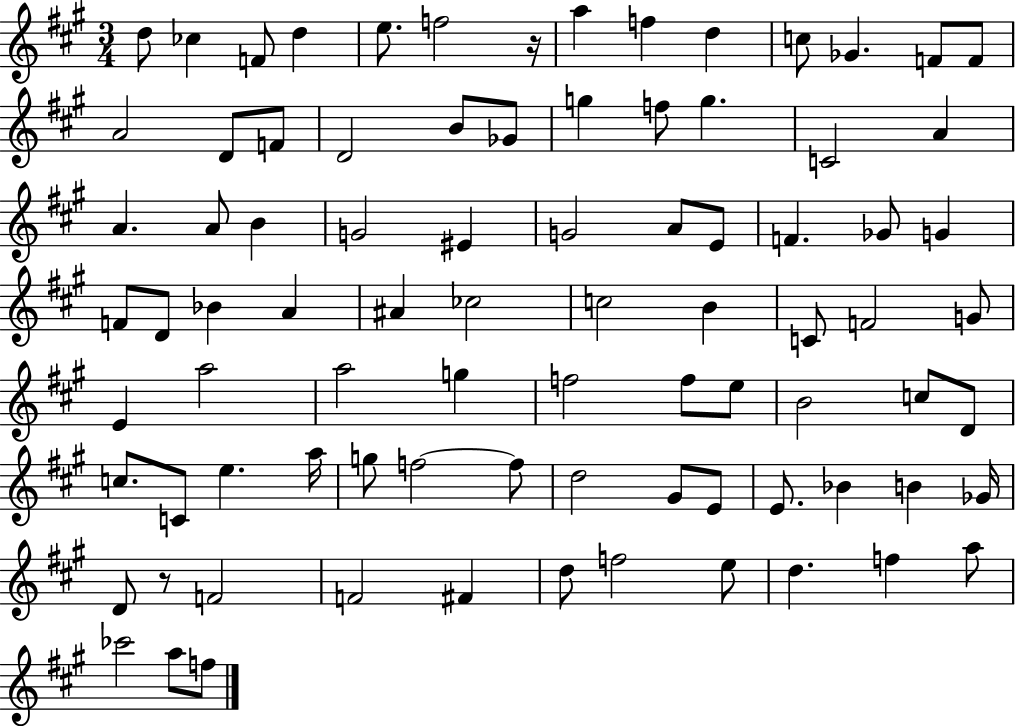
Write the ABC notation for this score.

X:1
T:
M:3/4
L:1/8
K:A
d _c2 =F d2 | e3/2 =f4 z/2 | a2 =f2 d2 | =c _G3 =F =F |
A4 D =F | D4 B _G | =g2 =f =g3 | =C4 A2 |
A3 A B2 | =G4 ^E2 | =G4 A E | =F3 _G =G2 |
=F D _B2 A2 | ^A2 _c4 | =c4 B2 | =C =F4 =G |
E2 a4 | a4 =g2 | =f4 =f e | B4 =c D |
=c3/2 =C e3 a/2 | =g =f4- =f | d4 G E | E3/2 _B2 =B2 _G/2 |
D z =F4 | =F4 ^F2 | d =f4 e | d3 =f2 a |
_c'4 a =f |]